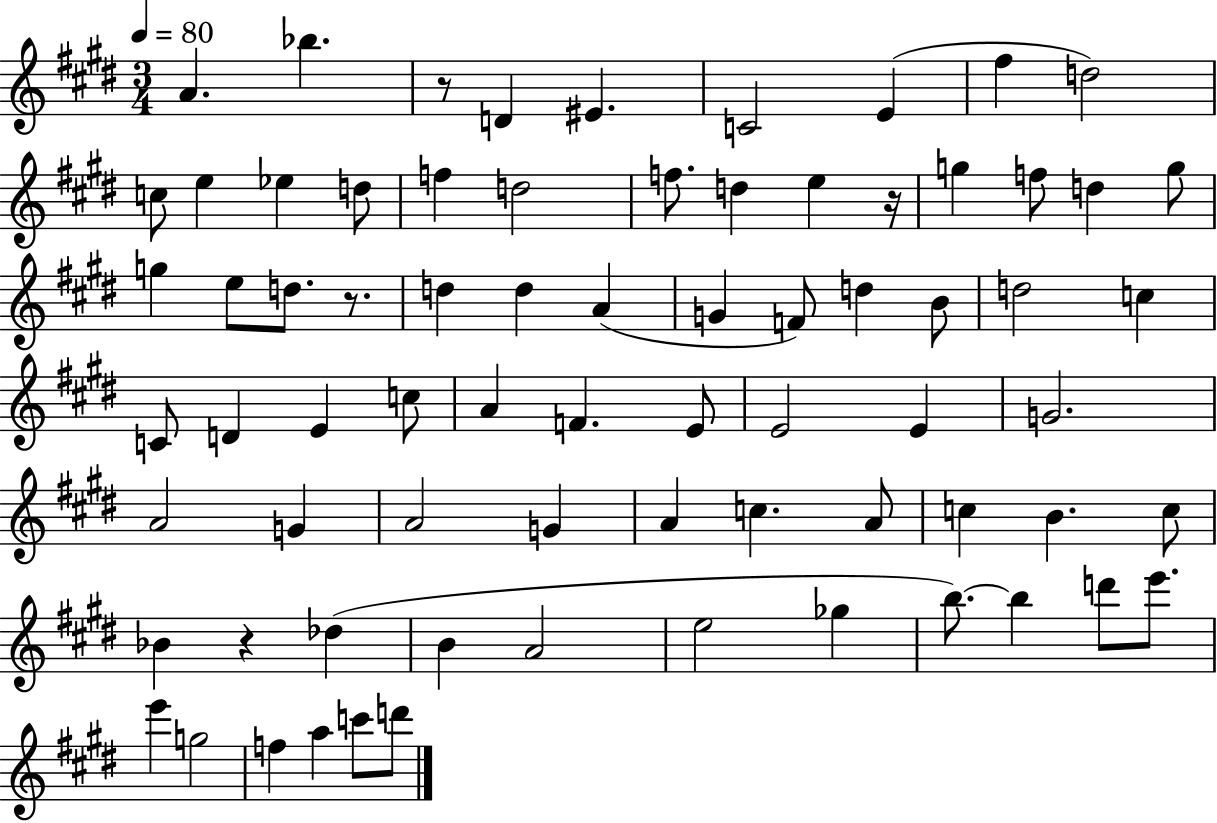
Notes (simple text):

A4/q. Bb5/q. R/e D4/q E#4/q. C4/h E4/q F#5/q D5/h C5/e E5/q Eb5/q D5/e F5/q D5/h F5/e. D5/q E5/q R/s G5/q F5/e D5/q G5/e G5/q E5/e D5/e. R/e. D5/q D5/q A4/q G4/q F4/e D5/q B4/e D5/h C5/q C4/e D4/q E4/q C5/e A4/q F4/q. E4/e E4/h E4/q G4/h. A4/h G4/q A4/h G4/q A4/q C5/q. A4/e C5/q B4/q. C5/e Bb4/q R/q Db5/q B4/q A4/h E5/h Gb5/q B5/e. B5/q D6/e E6/e. E6/q G5/h F5/q A5/q C6/e D6/e